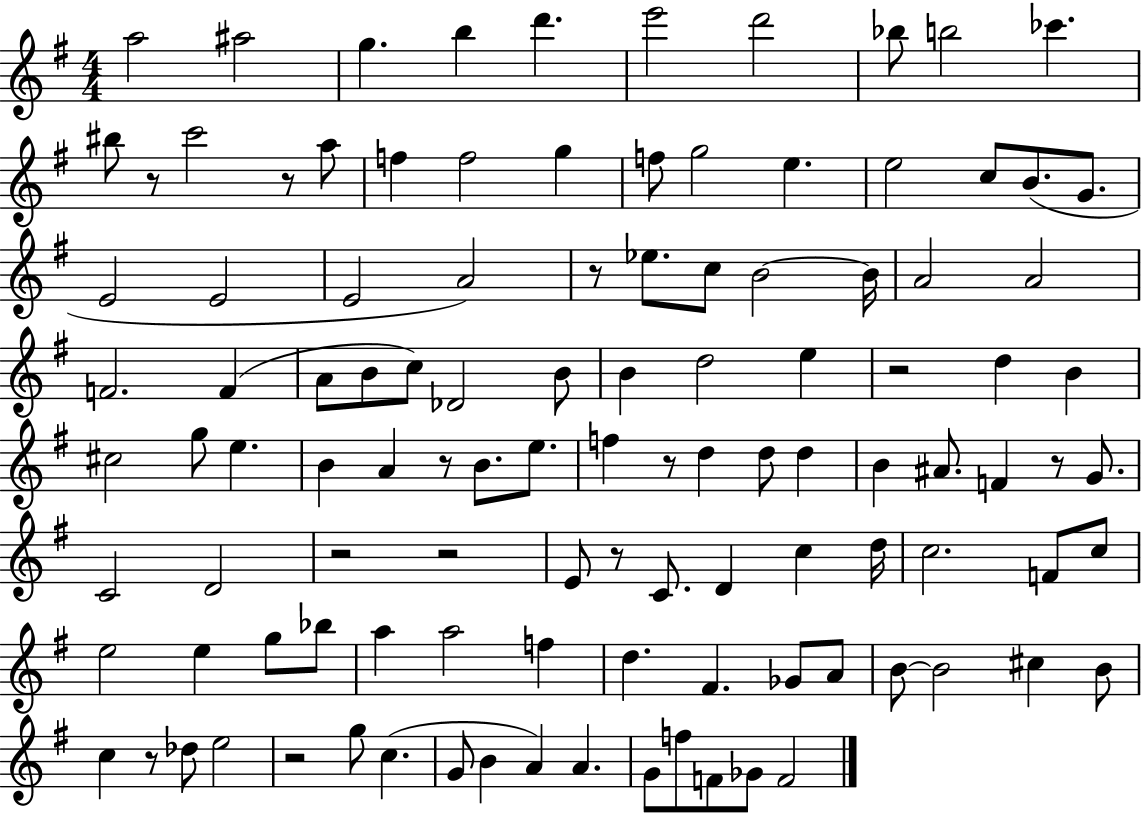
{
  \clef treble
  \numericTimeSignature
  \time 4/4
  \key g \major
  a''2 ais''2 | g''4. b''4 d'''4. | e'''2 d'''2 | bes''8 b''2 ces'''4. | \break bis''8 r8 c'''2 r8 a''8 | f''4 f''2 g''4 | f''8 g''2 e''4. | e''2 c''8 b'8.( g'8. | \break e'2 e'2 | e'2 a'2) | r8 ees''8. c''8 b'2~ b'16 | a'2 a'2 | \break f'2. f'4( | a'8 b'8 c''8) des'2 b'8 | b'4 d''2 e''4 | r2 d''4 b'4 | \break cis''2 g''8 e''4. | b'4 a'4 r8 b'8. e''8. | f''4 r8 d''4 d''8 d''4 | b'4 ais'8. f'4 r8 g'8. | \break c'2 d'2 | r2 r2 | e'8 r8 c'8. d'4 c''4 d''16 | c''2. f'8 c''8 | \break e''2 e''4 g''8 bes''8 | a''4 a''2 f''4 | d''4. fis'4. ges'8 a'8 | b'8~ b'2 cis''4 b'8 | \break c''4 r8 des''8 e''2 | r2 g''8 c''4.( | g'8 b'4 a'4) a'4. | g'8 f''8 f'8 ges'8 f'2 | \break \bar "|."
}